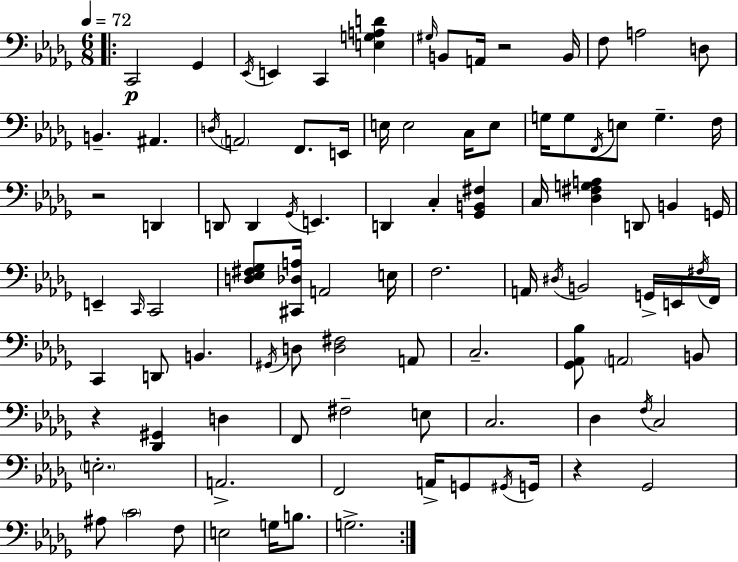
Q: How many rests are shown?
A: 4